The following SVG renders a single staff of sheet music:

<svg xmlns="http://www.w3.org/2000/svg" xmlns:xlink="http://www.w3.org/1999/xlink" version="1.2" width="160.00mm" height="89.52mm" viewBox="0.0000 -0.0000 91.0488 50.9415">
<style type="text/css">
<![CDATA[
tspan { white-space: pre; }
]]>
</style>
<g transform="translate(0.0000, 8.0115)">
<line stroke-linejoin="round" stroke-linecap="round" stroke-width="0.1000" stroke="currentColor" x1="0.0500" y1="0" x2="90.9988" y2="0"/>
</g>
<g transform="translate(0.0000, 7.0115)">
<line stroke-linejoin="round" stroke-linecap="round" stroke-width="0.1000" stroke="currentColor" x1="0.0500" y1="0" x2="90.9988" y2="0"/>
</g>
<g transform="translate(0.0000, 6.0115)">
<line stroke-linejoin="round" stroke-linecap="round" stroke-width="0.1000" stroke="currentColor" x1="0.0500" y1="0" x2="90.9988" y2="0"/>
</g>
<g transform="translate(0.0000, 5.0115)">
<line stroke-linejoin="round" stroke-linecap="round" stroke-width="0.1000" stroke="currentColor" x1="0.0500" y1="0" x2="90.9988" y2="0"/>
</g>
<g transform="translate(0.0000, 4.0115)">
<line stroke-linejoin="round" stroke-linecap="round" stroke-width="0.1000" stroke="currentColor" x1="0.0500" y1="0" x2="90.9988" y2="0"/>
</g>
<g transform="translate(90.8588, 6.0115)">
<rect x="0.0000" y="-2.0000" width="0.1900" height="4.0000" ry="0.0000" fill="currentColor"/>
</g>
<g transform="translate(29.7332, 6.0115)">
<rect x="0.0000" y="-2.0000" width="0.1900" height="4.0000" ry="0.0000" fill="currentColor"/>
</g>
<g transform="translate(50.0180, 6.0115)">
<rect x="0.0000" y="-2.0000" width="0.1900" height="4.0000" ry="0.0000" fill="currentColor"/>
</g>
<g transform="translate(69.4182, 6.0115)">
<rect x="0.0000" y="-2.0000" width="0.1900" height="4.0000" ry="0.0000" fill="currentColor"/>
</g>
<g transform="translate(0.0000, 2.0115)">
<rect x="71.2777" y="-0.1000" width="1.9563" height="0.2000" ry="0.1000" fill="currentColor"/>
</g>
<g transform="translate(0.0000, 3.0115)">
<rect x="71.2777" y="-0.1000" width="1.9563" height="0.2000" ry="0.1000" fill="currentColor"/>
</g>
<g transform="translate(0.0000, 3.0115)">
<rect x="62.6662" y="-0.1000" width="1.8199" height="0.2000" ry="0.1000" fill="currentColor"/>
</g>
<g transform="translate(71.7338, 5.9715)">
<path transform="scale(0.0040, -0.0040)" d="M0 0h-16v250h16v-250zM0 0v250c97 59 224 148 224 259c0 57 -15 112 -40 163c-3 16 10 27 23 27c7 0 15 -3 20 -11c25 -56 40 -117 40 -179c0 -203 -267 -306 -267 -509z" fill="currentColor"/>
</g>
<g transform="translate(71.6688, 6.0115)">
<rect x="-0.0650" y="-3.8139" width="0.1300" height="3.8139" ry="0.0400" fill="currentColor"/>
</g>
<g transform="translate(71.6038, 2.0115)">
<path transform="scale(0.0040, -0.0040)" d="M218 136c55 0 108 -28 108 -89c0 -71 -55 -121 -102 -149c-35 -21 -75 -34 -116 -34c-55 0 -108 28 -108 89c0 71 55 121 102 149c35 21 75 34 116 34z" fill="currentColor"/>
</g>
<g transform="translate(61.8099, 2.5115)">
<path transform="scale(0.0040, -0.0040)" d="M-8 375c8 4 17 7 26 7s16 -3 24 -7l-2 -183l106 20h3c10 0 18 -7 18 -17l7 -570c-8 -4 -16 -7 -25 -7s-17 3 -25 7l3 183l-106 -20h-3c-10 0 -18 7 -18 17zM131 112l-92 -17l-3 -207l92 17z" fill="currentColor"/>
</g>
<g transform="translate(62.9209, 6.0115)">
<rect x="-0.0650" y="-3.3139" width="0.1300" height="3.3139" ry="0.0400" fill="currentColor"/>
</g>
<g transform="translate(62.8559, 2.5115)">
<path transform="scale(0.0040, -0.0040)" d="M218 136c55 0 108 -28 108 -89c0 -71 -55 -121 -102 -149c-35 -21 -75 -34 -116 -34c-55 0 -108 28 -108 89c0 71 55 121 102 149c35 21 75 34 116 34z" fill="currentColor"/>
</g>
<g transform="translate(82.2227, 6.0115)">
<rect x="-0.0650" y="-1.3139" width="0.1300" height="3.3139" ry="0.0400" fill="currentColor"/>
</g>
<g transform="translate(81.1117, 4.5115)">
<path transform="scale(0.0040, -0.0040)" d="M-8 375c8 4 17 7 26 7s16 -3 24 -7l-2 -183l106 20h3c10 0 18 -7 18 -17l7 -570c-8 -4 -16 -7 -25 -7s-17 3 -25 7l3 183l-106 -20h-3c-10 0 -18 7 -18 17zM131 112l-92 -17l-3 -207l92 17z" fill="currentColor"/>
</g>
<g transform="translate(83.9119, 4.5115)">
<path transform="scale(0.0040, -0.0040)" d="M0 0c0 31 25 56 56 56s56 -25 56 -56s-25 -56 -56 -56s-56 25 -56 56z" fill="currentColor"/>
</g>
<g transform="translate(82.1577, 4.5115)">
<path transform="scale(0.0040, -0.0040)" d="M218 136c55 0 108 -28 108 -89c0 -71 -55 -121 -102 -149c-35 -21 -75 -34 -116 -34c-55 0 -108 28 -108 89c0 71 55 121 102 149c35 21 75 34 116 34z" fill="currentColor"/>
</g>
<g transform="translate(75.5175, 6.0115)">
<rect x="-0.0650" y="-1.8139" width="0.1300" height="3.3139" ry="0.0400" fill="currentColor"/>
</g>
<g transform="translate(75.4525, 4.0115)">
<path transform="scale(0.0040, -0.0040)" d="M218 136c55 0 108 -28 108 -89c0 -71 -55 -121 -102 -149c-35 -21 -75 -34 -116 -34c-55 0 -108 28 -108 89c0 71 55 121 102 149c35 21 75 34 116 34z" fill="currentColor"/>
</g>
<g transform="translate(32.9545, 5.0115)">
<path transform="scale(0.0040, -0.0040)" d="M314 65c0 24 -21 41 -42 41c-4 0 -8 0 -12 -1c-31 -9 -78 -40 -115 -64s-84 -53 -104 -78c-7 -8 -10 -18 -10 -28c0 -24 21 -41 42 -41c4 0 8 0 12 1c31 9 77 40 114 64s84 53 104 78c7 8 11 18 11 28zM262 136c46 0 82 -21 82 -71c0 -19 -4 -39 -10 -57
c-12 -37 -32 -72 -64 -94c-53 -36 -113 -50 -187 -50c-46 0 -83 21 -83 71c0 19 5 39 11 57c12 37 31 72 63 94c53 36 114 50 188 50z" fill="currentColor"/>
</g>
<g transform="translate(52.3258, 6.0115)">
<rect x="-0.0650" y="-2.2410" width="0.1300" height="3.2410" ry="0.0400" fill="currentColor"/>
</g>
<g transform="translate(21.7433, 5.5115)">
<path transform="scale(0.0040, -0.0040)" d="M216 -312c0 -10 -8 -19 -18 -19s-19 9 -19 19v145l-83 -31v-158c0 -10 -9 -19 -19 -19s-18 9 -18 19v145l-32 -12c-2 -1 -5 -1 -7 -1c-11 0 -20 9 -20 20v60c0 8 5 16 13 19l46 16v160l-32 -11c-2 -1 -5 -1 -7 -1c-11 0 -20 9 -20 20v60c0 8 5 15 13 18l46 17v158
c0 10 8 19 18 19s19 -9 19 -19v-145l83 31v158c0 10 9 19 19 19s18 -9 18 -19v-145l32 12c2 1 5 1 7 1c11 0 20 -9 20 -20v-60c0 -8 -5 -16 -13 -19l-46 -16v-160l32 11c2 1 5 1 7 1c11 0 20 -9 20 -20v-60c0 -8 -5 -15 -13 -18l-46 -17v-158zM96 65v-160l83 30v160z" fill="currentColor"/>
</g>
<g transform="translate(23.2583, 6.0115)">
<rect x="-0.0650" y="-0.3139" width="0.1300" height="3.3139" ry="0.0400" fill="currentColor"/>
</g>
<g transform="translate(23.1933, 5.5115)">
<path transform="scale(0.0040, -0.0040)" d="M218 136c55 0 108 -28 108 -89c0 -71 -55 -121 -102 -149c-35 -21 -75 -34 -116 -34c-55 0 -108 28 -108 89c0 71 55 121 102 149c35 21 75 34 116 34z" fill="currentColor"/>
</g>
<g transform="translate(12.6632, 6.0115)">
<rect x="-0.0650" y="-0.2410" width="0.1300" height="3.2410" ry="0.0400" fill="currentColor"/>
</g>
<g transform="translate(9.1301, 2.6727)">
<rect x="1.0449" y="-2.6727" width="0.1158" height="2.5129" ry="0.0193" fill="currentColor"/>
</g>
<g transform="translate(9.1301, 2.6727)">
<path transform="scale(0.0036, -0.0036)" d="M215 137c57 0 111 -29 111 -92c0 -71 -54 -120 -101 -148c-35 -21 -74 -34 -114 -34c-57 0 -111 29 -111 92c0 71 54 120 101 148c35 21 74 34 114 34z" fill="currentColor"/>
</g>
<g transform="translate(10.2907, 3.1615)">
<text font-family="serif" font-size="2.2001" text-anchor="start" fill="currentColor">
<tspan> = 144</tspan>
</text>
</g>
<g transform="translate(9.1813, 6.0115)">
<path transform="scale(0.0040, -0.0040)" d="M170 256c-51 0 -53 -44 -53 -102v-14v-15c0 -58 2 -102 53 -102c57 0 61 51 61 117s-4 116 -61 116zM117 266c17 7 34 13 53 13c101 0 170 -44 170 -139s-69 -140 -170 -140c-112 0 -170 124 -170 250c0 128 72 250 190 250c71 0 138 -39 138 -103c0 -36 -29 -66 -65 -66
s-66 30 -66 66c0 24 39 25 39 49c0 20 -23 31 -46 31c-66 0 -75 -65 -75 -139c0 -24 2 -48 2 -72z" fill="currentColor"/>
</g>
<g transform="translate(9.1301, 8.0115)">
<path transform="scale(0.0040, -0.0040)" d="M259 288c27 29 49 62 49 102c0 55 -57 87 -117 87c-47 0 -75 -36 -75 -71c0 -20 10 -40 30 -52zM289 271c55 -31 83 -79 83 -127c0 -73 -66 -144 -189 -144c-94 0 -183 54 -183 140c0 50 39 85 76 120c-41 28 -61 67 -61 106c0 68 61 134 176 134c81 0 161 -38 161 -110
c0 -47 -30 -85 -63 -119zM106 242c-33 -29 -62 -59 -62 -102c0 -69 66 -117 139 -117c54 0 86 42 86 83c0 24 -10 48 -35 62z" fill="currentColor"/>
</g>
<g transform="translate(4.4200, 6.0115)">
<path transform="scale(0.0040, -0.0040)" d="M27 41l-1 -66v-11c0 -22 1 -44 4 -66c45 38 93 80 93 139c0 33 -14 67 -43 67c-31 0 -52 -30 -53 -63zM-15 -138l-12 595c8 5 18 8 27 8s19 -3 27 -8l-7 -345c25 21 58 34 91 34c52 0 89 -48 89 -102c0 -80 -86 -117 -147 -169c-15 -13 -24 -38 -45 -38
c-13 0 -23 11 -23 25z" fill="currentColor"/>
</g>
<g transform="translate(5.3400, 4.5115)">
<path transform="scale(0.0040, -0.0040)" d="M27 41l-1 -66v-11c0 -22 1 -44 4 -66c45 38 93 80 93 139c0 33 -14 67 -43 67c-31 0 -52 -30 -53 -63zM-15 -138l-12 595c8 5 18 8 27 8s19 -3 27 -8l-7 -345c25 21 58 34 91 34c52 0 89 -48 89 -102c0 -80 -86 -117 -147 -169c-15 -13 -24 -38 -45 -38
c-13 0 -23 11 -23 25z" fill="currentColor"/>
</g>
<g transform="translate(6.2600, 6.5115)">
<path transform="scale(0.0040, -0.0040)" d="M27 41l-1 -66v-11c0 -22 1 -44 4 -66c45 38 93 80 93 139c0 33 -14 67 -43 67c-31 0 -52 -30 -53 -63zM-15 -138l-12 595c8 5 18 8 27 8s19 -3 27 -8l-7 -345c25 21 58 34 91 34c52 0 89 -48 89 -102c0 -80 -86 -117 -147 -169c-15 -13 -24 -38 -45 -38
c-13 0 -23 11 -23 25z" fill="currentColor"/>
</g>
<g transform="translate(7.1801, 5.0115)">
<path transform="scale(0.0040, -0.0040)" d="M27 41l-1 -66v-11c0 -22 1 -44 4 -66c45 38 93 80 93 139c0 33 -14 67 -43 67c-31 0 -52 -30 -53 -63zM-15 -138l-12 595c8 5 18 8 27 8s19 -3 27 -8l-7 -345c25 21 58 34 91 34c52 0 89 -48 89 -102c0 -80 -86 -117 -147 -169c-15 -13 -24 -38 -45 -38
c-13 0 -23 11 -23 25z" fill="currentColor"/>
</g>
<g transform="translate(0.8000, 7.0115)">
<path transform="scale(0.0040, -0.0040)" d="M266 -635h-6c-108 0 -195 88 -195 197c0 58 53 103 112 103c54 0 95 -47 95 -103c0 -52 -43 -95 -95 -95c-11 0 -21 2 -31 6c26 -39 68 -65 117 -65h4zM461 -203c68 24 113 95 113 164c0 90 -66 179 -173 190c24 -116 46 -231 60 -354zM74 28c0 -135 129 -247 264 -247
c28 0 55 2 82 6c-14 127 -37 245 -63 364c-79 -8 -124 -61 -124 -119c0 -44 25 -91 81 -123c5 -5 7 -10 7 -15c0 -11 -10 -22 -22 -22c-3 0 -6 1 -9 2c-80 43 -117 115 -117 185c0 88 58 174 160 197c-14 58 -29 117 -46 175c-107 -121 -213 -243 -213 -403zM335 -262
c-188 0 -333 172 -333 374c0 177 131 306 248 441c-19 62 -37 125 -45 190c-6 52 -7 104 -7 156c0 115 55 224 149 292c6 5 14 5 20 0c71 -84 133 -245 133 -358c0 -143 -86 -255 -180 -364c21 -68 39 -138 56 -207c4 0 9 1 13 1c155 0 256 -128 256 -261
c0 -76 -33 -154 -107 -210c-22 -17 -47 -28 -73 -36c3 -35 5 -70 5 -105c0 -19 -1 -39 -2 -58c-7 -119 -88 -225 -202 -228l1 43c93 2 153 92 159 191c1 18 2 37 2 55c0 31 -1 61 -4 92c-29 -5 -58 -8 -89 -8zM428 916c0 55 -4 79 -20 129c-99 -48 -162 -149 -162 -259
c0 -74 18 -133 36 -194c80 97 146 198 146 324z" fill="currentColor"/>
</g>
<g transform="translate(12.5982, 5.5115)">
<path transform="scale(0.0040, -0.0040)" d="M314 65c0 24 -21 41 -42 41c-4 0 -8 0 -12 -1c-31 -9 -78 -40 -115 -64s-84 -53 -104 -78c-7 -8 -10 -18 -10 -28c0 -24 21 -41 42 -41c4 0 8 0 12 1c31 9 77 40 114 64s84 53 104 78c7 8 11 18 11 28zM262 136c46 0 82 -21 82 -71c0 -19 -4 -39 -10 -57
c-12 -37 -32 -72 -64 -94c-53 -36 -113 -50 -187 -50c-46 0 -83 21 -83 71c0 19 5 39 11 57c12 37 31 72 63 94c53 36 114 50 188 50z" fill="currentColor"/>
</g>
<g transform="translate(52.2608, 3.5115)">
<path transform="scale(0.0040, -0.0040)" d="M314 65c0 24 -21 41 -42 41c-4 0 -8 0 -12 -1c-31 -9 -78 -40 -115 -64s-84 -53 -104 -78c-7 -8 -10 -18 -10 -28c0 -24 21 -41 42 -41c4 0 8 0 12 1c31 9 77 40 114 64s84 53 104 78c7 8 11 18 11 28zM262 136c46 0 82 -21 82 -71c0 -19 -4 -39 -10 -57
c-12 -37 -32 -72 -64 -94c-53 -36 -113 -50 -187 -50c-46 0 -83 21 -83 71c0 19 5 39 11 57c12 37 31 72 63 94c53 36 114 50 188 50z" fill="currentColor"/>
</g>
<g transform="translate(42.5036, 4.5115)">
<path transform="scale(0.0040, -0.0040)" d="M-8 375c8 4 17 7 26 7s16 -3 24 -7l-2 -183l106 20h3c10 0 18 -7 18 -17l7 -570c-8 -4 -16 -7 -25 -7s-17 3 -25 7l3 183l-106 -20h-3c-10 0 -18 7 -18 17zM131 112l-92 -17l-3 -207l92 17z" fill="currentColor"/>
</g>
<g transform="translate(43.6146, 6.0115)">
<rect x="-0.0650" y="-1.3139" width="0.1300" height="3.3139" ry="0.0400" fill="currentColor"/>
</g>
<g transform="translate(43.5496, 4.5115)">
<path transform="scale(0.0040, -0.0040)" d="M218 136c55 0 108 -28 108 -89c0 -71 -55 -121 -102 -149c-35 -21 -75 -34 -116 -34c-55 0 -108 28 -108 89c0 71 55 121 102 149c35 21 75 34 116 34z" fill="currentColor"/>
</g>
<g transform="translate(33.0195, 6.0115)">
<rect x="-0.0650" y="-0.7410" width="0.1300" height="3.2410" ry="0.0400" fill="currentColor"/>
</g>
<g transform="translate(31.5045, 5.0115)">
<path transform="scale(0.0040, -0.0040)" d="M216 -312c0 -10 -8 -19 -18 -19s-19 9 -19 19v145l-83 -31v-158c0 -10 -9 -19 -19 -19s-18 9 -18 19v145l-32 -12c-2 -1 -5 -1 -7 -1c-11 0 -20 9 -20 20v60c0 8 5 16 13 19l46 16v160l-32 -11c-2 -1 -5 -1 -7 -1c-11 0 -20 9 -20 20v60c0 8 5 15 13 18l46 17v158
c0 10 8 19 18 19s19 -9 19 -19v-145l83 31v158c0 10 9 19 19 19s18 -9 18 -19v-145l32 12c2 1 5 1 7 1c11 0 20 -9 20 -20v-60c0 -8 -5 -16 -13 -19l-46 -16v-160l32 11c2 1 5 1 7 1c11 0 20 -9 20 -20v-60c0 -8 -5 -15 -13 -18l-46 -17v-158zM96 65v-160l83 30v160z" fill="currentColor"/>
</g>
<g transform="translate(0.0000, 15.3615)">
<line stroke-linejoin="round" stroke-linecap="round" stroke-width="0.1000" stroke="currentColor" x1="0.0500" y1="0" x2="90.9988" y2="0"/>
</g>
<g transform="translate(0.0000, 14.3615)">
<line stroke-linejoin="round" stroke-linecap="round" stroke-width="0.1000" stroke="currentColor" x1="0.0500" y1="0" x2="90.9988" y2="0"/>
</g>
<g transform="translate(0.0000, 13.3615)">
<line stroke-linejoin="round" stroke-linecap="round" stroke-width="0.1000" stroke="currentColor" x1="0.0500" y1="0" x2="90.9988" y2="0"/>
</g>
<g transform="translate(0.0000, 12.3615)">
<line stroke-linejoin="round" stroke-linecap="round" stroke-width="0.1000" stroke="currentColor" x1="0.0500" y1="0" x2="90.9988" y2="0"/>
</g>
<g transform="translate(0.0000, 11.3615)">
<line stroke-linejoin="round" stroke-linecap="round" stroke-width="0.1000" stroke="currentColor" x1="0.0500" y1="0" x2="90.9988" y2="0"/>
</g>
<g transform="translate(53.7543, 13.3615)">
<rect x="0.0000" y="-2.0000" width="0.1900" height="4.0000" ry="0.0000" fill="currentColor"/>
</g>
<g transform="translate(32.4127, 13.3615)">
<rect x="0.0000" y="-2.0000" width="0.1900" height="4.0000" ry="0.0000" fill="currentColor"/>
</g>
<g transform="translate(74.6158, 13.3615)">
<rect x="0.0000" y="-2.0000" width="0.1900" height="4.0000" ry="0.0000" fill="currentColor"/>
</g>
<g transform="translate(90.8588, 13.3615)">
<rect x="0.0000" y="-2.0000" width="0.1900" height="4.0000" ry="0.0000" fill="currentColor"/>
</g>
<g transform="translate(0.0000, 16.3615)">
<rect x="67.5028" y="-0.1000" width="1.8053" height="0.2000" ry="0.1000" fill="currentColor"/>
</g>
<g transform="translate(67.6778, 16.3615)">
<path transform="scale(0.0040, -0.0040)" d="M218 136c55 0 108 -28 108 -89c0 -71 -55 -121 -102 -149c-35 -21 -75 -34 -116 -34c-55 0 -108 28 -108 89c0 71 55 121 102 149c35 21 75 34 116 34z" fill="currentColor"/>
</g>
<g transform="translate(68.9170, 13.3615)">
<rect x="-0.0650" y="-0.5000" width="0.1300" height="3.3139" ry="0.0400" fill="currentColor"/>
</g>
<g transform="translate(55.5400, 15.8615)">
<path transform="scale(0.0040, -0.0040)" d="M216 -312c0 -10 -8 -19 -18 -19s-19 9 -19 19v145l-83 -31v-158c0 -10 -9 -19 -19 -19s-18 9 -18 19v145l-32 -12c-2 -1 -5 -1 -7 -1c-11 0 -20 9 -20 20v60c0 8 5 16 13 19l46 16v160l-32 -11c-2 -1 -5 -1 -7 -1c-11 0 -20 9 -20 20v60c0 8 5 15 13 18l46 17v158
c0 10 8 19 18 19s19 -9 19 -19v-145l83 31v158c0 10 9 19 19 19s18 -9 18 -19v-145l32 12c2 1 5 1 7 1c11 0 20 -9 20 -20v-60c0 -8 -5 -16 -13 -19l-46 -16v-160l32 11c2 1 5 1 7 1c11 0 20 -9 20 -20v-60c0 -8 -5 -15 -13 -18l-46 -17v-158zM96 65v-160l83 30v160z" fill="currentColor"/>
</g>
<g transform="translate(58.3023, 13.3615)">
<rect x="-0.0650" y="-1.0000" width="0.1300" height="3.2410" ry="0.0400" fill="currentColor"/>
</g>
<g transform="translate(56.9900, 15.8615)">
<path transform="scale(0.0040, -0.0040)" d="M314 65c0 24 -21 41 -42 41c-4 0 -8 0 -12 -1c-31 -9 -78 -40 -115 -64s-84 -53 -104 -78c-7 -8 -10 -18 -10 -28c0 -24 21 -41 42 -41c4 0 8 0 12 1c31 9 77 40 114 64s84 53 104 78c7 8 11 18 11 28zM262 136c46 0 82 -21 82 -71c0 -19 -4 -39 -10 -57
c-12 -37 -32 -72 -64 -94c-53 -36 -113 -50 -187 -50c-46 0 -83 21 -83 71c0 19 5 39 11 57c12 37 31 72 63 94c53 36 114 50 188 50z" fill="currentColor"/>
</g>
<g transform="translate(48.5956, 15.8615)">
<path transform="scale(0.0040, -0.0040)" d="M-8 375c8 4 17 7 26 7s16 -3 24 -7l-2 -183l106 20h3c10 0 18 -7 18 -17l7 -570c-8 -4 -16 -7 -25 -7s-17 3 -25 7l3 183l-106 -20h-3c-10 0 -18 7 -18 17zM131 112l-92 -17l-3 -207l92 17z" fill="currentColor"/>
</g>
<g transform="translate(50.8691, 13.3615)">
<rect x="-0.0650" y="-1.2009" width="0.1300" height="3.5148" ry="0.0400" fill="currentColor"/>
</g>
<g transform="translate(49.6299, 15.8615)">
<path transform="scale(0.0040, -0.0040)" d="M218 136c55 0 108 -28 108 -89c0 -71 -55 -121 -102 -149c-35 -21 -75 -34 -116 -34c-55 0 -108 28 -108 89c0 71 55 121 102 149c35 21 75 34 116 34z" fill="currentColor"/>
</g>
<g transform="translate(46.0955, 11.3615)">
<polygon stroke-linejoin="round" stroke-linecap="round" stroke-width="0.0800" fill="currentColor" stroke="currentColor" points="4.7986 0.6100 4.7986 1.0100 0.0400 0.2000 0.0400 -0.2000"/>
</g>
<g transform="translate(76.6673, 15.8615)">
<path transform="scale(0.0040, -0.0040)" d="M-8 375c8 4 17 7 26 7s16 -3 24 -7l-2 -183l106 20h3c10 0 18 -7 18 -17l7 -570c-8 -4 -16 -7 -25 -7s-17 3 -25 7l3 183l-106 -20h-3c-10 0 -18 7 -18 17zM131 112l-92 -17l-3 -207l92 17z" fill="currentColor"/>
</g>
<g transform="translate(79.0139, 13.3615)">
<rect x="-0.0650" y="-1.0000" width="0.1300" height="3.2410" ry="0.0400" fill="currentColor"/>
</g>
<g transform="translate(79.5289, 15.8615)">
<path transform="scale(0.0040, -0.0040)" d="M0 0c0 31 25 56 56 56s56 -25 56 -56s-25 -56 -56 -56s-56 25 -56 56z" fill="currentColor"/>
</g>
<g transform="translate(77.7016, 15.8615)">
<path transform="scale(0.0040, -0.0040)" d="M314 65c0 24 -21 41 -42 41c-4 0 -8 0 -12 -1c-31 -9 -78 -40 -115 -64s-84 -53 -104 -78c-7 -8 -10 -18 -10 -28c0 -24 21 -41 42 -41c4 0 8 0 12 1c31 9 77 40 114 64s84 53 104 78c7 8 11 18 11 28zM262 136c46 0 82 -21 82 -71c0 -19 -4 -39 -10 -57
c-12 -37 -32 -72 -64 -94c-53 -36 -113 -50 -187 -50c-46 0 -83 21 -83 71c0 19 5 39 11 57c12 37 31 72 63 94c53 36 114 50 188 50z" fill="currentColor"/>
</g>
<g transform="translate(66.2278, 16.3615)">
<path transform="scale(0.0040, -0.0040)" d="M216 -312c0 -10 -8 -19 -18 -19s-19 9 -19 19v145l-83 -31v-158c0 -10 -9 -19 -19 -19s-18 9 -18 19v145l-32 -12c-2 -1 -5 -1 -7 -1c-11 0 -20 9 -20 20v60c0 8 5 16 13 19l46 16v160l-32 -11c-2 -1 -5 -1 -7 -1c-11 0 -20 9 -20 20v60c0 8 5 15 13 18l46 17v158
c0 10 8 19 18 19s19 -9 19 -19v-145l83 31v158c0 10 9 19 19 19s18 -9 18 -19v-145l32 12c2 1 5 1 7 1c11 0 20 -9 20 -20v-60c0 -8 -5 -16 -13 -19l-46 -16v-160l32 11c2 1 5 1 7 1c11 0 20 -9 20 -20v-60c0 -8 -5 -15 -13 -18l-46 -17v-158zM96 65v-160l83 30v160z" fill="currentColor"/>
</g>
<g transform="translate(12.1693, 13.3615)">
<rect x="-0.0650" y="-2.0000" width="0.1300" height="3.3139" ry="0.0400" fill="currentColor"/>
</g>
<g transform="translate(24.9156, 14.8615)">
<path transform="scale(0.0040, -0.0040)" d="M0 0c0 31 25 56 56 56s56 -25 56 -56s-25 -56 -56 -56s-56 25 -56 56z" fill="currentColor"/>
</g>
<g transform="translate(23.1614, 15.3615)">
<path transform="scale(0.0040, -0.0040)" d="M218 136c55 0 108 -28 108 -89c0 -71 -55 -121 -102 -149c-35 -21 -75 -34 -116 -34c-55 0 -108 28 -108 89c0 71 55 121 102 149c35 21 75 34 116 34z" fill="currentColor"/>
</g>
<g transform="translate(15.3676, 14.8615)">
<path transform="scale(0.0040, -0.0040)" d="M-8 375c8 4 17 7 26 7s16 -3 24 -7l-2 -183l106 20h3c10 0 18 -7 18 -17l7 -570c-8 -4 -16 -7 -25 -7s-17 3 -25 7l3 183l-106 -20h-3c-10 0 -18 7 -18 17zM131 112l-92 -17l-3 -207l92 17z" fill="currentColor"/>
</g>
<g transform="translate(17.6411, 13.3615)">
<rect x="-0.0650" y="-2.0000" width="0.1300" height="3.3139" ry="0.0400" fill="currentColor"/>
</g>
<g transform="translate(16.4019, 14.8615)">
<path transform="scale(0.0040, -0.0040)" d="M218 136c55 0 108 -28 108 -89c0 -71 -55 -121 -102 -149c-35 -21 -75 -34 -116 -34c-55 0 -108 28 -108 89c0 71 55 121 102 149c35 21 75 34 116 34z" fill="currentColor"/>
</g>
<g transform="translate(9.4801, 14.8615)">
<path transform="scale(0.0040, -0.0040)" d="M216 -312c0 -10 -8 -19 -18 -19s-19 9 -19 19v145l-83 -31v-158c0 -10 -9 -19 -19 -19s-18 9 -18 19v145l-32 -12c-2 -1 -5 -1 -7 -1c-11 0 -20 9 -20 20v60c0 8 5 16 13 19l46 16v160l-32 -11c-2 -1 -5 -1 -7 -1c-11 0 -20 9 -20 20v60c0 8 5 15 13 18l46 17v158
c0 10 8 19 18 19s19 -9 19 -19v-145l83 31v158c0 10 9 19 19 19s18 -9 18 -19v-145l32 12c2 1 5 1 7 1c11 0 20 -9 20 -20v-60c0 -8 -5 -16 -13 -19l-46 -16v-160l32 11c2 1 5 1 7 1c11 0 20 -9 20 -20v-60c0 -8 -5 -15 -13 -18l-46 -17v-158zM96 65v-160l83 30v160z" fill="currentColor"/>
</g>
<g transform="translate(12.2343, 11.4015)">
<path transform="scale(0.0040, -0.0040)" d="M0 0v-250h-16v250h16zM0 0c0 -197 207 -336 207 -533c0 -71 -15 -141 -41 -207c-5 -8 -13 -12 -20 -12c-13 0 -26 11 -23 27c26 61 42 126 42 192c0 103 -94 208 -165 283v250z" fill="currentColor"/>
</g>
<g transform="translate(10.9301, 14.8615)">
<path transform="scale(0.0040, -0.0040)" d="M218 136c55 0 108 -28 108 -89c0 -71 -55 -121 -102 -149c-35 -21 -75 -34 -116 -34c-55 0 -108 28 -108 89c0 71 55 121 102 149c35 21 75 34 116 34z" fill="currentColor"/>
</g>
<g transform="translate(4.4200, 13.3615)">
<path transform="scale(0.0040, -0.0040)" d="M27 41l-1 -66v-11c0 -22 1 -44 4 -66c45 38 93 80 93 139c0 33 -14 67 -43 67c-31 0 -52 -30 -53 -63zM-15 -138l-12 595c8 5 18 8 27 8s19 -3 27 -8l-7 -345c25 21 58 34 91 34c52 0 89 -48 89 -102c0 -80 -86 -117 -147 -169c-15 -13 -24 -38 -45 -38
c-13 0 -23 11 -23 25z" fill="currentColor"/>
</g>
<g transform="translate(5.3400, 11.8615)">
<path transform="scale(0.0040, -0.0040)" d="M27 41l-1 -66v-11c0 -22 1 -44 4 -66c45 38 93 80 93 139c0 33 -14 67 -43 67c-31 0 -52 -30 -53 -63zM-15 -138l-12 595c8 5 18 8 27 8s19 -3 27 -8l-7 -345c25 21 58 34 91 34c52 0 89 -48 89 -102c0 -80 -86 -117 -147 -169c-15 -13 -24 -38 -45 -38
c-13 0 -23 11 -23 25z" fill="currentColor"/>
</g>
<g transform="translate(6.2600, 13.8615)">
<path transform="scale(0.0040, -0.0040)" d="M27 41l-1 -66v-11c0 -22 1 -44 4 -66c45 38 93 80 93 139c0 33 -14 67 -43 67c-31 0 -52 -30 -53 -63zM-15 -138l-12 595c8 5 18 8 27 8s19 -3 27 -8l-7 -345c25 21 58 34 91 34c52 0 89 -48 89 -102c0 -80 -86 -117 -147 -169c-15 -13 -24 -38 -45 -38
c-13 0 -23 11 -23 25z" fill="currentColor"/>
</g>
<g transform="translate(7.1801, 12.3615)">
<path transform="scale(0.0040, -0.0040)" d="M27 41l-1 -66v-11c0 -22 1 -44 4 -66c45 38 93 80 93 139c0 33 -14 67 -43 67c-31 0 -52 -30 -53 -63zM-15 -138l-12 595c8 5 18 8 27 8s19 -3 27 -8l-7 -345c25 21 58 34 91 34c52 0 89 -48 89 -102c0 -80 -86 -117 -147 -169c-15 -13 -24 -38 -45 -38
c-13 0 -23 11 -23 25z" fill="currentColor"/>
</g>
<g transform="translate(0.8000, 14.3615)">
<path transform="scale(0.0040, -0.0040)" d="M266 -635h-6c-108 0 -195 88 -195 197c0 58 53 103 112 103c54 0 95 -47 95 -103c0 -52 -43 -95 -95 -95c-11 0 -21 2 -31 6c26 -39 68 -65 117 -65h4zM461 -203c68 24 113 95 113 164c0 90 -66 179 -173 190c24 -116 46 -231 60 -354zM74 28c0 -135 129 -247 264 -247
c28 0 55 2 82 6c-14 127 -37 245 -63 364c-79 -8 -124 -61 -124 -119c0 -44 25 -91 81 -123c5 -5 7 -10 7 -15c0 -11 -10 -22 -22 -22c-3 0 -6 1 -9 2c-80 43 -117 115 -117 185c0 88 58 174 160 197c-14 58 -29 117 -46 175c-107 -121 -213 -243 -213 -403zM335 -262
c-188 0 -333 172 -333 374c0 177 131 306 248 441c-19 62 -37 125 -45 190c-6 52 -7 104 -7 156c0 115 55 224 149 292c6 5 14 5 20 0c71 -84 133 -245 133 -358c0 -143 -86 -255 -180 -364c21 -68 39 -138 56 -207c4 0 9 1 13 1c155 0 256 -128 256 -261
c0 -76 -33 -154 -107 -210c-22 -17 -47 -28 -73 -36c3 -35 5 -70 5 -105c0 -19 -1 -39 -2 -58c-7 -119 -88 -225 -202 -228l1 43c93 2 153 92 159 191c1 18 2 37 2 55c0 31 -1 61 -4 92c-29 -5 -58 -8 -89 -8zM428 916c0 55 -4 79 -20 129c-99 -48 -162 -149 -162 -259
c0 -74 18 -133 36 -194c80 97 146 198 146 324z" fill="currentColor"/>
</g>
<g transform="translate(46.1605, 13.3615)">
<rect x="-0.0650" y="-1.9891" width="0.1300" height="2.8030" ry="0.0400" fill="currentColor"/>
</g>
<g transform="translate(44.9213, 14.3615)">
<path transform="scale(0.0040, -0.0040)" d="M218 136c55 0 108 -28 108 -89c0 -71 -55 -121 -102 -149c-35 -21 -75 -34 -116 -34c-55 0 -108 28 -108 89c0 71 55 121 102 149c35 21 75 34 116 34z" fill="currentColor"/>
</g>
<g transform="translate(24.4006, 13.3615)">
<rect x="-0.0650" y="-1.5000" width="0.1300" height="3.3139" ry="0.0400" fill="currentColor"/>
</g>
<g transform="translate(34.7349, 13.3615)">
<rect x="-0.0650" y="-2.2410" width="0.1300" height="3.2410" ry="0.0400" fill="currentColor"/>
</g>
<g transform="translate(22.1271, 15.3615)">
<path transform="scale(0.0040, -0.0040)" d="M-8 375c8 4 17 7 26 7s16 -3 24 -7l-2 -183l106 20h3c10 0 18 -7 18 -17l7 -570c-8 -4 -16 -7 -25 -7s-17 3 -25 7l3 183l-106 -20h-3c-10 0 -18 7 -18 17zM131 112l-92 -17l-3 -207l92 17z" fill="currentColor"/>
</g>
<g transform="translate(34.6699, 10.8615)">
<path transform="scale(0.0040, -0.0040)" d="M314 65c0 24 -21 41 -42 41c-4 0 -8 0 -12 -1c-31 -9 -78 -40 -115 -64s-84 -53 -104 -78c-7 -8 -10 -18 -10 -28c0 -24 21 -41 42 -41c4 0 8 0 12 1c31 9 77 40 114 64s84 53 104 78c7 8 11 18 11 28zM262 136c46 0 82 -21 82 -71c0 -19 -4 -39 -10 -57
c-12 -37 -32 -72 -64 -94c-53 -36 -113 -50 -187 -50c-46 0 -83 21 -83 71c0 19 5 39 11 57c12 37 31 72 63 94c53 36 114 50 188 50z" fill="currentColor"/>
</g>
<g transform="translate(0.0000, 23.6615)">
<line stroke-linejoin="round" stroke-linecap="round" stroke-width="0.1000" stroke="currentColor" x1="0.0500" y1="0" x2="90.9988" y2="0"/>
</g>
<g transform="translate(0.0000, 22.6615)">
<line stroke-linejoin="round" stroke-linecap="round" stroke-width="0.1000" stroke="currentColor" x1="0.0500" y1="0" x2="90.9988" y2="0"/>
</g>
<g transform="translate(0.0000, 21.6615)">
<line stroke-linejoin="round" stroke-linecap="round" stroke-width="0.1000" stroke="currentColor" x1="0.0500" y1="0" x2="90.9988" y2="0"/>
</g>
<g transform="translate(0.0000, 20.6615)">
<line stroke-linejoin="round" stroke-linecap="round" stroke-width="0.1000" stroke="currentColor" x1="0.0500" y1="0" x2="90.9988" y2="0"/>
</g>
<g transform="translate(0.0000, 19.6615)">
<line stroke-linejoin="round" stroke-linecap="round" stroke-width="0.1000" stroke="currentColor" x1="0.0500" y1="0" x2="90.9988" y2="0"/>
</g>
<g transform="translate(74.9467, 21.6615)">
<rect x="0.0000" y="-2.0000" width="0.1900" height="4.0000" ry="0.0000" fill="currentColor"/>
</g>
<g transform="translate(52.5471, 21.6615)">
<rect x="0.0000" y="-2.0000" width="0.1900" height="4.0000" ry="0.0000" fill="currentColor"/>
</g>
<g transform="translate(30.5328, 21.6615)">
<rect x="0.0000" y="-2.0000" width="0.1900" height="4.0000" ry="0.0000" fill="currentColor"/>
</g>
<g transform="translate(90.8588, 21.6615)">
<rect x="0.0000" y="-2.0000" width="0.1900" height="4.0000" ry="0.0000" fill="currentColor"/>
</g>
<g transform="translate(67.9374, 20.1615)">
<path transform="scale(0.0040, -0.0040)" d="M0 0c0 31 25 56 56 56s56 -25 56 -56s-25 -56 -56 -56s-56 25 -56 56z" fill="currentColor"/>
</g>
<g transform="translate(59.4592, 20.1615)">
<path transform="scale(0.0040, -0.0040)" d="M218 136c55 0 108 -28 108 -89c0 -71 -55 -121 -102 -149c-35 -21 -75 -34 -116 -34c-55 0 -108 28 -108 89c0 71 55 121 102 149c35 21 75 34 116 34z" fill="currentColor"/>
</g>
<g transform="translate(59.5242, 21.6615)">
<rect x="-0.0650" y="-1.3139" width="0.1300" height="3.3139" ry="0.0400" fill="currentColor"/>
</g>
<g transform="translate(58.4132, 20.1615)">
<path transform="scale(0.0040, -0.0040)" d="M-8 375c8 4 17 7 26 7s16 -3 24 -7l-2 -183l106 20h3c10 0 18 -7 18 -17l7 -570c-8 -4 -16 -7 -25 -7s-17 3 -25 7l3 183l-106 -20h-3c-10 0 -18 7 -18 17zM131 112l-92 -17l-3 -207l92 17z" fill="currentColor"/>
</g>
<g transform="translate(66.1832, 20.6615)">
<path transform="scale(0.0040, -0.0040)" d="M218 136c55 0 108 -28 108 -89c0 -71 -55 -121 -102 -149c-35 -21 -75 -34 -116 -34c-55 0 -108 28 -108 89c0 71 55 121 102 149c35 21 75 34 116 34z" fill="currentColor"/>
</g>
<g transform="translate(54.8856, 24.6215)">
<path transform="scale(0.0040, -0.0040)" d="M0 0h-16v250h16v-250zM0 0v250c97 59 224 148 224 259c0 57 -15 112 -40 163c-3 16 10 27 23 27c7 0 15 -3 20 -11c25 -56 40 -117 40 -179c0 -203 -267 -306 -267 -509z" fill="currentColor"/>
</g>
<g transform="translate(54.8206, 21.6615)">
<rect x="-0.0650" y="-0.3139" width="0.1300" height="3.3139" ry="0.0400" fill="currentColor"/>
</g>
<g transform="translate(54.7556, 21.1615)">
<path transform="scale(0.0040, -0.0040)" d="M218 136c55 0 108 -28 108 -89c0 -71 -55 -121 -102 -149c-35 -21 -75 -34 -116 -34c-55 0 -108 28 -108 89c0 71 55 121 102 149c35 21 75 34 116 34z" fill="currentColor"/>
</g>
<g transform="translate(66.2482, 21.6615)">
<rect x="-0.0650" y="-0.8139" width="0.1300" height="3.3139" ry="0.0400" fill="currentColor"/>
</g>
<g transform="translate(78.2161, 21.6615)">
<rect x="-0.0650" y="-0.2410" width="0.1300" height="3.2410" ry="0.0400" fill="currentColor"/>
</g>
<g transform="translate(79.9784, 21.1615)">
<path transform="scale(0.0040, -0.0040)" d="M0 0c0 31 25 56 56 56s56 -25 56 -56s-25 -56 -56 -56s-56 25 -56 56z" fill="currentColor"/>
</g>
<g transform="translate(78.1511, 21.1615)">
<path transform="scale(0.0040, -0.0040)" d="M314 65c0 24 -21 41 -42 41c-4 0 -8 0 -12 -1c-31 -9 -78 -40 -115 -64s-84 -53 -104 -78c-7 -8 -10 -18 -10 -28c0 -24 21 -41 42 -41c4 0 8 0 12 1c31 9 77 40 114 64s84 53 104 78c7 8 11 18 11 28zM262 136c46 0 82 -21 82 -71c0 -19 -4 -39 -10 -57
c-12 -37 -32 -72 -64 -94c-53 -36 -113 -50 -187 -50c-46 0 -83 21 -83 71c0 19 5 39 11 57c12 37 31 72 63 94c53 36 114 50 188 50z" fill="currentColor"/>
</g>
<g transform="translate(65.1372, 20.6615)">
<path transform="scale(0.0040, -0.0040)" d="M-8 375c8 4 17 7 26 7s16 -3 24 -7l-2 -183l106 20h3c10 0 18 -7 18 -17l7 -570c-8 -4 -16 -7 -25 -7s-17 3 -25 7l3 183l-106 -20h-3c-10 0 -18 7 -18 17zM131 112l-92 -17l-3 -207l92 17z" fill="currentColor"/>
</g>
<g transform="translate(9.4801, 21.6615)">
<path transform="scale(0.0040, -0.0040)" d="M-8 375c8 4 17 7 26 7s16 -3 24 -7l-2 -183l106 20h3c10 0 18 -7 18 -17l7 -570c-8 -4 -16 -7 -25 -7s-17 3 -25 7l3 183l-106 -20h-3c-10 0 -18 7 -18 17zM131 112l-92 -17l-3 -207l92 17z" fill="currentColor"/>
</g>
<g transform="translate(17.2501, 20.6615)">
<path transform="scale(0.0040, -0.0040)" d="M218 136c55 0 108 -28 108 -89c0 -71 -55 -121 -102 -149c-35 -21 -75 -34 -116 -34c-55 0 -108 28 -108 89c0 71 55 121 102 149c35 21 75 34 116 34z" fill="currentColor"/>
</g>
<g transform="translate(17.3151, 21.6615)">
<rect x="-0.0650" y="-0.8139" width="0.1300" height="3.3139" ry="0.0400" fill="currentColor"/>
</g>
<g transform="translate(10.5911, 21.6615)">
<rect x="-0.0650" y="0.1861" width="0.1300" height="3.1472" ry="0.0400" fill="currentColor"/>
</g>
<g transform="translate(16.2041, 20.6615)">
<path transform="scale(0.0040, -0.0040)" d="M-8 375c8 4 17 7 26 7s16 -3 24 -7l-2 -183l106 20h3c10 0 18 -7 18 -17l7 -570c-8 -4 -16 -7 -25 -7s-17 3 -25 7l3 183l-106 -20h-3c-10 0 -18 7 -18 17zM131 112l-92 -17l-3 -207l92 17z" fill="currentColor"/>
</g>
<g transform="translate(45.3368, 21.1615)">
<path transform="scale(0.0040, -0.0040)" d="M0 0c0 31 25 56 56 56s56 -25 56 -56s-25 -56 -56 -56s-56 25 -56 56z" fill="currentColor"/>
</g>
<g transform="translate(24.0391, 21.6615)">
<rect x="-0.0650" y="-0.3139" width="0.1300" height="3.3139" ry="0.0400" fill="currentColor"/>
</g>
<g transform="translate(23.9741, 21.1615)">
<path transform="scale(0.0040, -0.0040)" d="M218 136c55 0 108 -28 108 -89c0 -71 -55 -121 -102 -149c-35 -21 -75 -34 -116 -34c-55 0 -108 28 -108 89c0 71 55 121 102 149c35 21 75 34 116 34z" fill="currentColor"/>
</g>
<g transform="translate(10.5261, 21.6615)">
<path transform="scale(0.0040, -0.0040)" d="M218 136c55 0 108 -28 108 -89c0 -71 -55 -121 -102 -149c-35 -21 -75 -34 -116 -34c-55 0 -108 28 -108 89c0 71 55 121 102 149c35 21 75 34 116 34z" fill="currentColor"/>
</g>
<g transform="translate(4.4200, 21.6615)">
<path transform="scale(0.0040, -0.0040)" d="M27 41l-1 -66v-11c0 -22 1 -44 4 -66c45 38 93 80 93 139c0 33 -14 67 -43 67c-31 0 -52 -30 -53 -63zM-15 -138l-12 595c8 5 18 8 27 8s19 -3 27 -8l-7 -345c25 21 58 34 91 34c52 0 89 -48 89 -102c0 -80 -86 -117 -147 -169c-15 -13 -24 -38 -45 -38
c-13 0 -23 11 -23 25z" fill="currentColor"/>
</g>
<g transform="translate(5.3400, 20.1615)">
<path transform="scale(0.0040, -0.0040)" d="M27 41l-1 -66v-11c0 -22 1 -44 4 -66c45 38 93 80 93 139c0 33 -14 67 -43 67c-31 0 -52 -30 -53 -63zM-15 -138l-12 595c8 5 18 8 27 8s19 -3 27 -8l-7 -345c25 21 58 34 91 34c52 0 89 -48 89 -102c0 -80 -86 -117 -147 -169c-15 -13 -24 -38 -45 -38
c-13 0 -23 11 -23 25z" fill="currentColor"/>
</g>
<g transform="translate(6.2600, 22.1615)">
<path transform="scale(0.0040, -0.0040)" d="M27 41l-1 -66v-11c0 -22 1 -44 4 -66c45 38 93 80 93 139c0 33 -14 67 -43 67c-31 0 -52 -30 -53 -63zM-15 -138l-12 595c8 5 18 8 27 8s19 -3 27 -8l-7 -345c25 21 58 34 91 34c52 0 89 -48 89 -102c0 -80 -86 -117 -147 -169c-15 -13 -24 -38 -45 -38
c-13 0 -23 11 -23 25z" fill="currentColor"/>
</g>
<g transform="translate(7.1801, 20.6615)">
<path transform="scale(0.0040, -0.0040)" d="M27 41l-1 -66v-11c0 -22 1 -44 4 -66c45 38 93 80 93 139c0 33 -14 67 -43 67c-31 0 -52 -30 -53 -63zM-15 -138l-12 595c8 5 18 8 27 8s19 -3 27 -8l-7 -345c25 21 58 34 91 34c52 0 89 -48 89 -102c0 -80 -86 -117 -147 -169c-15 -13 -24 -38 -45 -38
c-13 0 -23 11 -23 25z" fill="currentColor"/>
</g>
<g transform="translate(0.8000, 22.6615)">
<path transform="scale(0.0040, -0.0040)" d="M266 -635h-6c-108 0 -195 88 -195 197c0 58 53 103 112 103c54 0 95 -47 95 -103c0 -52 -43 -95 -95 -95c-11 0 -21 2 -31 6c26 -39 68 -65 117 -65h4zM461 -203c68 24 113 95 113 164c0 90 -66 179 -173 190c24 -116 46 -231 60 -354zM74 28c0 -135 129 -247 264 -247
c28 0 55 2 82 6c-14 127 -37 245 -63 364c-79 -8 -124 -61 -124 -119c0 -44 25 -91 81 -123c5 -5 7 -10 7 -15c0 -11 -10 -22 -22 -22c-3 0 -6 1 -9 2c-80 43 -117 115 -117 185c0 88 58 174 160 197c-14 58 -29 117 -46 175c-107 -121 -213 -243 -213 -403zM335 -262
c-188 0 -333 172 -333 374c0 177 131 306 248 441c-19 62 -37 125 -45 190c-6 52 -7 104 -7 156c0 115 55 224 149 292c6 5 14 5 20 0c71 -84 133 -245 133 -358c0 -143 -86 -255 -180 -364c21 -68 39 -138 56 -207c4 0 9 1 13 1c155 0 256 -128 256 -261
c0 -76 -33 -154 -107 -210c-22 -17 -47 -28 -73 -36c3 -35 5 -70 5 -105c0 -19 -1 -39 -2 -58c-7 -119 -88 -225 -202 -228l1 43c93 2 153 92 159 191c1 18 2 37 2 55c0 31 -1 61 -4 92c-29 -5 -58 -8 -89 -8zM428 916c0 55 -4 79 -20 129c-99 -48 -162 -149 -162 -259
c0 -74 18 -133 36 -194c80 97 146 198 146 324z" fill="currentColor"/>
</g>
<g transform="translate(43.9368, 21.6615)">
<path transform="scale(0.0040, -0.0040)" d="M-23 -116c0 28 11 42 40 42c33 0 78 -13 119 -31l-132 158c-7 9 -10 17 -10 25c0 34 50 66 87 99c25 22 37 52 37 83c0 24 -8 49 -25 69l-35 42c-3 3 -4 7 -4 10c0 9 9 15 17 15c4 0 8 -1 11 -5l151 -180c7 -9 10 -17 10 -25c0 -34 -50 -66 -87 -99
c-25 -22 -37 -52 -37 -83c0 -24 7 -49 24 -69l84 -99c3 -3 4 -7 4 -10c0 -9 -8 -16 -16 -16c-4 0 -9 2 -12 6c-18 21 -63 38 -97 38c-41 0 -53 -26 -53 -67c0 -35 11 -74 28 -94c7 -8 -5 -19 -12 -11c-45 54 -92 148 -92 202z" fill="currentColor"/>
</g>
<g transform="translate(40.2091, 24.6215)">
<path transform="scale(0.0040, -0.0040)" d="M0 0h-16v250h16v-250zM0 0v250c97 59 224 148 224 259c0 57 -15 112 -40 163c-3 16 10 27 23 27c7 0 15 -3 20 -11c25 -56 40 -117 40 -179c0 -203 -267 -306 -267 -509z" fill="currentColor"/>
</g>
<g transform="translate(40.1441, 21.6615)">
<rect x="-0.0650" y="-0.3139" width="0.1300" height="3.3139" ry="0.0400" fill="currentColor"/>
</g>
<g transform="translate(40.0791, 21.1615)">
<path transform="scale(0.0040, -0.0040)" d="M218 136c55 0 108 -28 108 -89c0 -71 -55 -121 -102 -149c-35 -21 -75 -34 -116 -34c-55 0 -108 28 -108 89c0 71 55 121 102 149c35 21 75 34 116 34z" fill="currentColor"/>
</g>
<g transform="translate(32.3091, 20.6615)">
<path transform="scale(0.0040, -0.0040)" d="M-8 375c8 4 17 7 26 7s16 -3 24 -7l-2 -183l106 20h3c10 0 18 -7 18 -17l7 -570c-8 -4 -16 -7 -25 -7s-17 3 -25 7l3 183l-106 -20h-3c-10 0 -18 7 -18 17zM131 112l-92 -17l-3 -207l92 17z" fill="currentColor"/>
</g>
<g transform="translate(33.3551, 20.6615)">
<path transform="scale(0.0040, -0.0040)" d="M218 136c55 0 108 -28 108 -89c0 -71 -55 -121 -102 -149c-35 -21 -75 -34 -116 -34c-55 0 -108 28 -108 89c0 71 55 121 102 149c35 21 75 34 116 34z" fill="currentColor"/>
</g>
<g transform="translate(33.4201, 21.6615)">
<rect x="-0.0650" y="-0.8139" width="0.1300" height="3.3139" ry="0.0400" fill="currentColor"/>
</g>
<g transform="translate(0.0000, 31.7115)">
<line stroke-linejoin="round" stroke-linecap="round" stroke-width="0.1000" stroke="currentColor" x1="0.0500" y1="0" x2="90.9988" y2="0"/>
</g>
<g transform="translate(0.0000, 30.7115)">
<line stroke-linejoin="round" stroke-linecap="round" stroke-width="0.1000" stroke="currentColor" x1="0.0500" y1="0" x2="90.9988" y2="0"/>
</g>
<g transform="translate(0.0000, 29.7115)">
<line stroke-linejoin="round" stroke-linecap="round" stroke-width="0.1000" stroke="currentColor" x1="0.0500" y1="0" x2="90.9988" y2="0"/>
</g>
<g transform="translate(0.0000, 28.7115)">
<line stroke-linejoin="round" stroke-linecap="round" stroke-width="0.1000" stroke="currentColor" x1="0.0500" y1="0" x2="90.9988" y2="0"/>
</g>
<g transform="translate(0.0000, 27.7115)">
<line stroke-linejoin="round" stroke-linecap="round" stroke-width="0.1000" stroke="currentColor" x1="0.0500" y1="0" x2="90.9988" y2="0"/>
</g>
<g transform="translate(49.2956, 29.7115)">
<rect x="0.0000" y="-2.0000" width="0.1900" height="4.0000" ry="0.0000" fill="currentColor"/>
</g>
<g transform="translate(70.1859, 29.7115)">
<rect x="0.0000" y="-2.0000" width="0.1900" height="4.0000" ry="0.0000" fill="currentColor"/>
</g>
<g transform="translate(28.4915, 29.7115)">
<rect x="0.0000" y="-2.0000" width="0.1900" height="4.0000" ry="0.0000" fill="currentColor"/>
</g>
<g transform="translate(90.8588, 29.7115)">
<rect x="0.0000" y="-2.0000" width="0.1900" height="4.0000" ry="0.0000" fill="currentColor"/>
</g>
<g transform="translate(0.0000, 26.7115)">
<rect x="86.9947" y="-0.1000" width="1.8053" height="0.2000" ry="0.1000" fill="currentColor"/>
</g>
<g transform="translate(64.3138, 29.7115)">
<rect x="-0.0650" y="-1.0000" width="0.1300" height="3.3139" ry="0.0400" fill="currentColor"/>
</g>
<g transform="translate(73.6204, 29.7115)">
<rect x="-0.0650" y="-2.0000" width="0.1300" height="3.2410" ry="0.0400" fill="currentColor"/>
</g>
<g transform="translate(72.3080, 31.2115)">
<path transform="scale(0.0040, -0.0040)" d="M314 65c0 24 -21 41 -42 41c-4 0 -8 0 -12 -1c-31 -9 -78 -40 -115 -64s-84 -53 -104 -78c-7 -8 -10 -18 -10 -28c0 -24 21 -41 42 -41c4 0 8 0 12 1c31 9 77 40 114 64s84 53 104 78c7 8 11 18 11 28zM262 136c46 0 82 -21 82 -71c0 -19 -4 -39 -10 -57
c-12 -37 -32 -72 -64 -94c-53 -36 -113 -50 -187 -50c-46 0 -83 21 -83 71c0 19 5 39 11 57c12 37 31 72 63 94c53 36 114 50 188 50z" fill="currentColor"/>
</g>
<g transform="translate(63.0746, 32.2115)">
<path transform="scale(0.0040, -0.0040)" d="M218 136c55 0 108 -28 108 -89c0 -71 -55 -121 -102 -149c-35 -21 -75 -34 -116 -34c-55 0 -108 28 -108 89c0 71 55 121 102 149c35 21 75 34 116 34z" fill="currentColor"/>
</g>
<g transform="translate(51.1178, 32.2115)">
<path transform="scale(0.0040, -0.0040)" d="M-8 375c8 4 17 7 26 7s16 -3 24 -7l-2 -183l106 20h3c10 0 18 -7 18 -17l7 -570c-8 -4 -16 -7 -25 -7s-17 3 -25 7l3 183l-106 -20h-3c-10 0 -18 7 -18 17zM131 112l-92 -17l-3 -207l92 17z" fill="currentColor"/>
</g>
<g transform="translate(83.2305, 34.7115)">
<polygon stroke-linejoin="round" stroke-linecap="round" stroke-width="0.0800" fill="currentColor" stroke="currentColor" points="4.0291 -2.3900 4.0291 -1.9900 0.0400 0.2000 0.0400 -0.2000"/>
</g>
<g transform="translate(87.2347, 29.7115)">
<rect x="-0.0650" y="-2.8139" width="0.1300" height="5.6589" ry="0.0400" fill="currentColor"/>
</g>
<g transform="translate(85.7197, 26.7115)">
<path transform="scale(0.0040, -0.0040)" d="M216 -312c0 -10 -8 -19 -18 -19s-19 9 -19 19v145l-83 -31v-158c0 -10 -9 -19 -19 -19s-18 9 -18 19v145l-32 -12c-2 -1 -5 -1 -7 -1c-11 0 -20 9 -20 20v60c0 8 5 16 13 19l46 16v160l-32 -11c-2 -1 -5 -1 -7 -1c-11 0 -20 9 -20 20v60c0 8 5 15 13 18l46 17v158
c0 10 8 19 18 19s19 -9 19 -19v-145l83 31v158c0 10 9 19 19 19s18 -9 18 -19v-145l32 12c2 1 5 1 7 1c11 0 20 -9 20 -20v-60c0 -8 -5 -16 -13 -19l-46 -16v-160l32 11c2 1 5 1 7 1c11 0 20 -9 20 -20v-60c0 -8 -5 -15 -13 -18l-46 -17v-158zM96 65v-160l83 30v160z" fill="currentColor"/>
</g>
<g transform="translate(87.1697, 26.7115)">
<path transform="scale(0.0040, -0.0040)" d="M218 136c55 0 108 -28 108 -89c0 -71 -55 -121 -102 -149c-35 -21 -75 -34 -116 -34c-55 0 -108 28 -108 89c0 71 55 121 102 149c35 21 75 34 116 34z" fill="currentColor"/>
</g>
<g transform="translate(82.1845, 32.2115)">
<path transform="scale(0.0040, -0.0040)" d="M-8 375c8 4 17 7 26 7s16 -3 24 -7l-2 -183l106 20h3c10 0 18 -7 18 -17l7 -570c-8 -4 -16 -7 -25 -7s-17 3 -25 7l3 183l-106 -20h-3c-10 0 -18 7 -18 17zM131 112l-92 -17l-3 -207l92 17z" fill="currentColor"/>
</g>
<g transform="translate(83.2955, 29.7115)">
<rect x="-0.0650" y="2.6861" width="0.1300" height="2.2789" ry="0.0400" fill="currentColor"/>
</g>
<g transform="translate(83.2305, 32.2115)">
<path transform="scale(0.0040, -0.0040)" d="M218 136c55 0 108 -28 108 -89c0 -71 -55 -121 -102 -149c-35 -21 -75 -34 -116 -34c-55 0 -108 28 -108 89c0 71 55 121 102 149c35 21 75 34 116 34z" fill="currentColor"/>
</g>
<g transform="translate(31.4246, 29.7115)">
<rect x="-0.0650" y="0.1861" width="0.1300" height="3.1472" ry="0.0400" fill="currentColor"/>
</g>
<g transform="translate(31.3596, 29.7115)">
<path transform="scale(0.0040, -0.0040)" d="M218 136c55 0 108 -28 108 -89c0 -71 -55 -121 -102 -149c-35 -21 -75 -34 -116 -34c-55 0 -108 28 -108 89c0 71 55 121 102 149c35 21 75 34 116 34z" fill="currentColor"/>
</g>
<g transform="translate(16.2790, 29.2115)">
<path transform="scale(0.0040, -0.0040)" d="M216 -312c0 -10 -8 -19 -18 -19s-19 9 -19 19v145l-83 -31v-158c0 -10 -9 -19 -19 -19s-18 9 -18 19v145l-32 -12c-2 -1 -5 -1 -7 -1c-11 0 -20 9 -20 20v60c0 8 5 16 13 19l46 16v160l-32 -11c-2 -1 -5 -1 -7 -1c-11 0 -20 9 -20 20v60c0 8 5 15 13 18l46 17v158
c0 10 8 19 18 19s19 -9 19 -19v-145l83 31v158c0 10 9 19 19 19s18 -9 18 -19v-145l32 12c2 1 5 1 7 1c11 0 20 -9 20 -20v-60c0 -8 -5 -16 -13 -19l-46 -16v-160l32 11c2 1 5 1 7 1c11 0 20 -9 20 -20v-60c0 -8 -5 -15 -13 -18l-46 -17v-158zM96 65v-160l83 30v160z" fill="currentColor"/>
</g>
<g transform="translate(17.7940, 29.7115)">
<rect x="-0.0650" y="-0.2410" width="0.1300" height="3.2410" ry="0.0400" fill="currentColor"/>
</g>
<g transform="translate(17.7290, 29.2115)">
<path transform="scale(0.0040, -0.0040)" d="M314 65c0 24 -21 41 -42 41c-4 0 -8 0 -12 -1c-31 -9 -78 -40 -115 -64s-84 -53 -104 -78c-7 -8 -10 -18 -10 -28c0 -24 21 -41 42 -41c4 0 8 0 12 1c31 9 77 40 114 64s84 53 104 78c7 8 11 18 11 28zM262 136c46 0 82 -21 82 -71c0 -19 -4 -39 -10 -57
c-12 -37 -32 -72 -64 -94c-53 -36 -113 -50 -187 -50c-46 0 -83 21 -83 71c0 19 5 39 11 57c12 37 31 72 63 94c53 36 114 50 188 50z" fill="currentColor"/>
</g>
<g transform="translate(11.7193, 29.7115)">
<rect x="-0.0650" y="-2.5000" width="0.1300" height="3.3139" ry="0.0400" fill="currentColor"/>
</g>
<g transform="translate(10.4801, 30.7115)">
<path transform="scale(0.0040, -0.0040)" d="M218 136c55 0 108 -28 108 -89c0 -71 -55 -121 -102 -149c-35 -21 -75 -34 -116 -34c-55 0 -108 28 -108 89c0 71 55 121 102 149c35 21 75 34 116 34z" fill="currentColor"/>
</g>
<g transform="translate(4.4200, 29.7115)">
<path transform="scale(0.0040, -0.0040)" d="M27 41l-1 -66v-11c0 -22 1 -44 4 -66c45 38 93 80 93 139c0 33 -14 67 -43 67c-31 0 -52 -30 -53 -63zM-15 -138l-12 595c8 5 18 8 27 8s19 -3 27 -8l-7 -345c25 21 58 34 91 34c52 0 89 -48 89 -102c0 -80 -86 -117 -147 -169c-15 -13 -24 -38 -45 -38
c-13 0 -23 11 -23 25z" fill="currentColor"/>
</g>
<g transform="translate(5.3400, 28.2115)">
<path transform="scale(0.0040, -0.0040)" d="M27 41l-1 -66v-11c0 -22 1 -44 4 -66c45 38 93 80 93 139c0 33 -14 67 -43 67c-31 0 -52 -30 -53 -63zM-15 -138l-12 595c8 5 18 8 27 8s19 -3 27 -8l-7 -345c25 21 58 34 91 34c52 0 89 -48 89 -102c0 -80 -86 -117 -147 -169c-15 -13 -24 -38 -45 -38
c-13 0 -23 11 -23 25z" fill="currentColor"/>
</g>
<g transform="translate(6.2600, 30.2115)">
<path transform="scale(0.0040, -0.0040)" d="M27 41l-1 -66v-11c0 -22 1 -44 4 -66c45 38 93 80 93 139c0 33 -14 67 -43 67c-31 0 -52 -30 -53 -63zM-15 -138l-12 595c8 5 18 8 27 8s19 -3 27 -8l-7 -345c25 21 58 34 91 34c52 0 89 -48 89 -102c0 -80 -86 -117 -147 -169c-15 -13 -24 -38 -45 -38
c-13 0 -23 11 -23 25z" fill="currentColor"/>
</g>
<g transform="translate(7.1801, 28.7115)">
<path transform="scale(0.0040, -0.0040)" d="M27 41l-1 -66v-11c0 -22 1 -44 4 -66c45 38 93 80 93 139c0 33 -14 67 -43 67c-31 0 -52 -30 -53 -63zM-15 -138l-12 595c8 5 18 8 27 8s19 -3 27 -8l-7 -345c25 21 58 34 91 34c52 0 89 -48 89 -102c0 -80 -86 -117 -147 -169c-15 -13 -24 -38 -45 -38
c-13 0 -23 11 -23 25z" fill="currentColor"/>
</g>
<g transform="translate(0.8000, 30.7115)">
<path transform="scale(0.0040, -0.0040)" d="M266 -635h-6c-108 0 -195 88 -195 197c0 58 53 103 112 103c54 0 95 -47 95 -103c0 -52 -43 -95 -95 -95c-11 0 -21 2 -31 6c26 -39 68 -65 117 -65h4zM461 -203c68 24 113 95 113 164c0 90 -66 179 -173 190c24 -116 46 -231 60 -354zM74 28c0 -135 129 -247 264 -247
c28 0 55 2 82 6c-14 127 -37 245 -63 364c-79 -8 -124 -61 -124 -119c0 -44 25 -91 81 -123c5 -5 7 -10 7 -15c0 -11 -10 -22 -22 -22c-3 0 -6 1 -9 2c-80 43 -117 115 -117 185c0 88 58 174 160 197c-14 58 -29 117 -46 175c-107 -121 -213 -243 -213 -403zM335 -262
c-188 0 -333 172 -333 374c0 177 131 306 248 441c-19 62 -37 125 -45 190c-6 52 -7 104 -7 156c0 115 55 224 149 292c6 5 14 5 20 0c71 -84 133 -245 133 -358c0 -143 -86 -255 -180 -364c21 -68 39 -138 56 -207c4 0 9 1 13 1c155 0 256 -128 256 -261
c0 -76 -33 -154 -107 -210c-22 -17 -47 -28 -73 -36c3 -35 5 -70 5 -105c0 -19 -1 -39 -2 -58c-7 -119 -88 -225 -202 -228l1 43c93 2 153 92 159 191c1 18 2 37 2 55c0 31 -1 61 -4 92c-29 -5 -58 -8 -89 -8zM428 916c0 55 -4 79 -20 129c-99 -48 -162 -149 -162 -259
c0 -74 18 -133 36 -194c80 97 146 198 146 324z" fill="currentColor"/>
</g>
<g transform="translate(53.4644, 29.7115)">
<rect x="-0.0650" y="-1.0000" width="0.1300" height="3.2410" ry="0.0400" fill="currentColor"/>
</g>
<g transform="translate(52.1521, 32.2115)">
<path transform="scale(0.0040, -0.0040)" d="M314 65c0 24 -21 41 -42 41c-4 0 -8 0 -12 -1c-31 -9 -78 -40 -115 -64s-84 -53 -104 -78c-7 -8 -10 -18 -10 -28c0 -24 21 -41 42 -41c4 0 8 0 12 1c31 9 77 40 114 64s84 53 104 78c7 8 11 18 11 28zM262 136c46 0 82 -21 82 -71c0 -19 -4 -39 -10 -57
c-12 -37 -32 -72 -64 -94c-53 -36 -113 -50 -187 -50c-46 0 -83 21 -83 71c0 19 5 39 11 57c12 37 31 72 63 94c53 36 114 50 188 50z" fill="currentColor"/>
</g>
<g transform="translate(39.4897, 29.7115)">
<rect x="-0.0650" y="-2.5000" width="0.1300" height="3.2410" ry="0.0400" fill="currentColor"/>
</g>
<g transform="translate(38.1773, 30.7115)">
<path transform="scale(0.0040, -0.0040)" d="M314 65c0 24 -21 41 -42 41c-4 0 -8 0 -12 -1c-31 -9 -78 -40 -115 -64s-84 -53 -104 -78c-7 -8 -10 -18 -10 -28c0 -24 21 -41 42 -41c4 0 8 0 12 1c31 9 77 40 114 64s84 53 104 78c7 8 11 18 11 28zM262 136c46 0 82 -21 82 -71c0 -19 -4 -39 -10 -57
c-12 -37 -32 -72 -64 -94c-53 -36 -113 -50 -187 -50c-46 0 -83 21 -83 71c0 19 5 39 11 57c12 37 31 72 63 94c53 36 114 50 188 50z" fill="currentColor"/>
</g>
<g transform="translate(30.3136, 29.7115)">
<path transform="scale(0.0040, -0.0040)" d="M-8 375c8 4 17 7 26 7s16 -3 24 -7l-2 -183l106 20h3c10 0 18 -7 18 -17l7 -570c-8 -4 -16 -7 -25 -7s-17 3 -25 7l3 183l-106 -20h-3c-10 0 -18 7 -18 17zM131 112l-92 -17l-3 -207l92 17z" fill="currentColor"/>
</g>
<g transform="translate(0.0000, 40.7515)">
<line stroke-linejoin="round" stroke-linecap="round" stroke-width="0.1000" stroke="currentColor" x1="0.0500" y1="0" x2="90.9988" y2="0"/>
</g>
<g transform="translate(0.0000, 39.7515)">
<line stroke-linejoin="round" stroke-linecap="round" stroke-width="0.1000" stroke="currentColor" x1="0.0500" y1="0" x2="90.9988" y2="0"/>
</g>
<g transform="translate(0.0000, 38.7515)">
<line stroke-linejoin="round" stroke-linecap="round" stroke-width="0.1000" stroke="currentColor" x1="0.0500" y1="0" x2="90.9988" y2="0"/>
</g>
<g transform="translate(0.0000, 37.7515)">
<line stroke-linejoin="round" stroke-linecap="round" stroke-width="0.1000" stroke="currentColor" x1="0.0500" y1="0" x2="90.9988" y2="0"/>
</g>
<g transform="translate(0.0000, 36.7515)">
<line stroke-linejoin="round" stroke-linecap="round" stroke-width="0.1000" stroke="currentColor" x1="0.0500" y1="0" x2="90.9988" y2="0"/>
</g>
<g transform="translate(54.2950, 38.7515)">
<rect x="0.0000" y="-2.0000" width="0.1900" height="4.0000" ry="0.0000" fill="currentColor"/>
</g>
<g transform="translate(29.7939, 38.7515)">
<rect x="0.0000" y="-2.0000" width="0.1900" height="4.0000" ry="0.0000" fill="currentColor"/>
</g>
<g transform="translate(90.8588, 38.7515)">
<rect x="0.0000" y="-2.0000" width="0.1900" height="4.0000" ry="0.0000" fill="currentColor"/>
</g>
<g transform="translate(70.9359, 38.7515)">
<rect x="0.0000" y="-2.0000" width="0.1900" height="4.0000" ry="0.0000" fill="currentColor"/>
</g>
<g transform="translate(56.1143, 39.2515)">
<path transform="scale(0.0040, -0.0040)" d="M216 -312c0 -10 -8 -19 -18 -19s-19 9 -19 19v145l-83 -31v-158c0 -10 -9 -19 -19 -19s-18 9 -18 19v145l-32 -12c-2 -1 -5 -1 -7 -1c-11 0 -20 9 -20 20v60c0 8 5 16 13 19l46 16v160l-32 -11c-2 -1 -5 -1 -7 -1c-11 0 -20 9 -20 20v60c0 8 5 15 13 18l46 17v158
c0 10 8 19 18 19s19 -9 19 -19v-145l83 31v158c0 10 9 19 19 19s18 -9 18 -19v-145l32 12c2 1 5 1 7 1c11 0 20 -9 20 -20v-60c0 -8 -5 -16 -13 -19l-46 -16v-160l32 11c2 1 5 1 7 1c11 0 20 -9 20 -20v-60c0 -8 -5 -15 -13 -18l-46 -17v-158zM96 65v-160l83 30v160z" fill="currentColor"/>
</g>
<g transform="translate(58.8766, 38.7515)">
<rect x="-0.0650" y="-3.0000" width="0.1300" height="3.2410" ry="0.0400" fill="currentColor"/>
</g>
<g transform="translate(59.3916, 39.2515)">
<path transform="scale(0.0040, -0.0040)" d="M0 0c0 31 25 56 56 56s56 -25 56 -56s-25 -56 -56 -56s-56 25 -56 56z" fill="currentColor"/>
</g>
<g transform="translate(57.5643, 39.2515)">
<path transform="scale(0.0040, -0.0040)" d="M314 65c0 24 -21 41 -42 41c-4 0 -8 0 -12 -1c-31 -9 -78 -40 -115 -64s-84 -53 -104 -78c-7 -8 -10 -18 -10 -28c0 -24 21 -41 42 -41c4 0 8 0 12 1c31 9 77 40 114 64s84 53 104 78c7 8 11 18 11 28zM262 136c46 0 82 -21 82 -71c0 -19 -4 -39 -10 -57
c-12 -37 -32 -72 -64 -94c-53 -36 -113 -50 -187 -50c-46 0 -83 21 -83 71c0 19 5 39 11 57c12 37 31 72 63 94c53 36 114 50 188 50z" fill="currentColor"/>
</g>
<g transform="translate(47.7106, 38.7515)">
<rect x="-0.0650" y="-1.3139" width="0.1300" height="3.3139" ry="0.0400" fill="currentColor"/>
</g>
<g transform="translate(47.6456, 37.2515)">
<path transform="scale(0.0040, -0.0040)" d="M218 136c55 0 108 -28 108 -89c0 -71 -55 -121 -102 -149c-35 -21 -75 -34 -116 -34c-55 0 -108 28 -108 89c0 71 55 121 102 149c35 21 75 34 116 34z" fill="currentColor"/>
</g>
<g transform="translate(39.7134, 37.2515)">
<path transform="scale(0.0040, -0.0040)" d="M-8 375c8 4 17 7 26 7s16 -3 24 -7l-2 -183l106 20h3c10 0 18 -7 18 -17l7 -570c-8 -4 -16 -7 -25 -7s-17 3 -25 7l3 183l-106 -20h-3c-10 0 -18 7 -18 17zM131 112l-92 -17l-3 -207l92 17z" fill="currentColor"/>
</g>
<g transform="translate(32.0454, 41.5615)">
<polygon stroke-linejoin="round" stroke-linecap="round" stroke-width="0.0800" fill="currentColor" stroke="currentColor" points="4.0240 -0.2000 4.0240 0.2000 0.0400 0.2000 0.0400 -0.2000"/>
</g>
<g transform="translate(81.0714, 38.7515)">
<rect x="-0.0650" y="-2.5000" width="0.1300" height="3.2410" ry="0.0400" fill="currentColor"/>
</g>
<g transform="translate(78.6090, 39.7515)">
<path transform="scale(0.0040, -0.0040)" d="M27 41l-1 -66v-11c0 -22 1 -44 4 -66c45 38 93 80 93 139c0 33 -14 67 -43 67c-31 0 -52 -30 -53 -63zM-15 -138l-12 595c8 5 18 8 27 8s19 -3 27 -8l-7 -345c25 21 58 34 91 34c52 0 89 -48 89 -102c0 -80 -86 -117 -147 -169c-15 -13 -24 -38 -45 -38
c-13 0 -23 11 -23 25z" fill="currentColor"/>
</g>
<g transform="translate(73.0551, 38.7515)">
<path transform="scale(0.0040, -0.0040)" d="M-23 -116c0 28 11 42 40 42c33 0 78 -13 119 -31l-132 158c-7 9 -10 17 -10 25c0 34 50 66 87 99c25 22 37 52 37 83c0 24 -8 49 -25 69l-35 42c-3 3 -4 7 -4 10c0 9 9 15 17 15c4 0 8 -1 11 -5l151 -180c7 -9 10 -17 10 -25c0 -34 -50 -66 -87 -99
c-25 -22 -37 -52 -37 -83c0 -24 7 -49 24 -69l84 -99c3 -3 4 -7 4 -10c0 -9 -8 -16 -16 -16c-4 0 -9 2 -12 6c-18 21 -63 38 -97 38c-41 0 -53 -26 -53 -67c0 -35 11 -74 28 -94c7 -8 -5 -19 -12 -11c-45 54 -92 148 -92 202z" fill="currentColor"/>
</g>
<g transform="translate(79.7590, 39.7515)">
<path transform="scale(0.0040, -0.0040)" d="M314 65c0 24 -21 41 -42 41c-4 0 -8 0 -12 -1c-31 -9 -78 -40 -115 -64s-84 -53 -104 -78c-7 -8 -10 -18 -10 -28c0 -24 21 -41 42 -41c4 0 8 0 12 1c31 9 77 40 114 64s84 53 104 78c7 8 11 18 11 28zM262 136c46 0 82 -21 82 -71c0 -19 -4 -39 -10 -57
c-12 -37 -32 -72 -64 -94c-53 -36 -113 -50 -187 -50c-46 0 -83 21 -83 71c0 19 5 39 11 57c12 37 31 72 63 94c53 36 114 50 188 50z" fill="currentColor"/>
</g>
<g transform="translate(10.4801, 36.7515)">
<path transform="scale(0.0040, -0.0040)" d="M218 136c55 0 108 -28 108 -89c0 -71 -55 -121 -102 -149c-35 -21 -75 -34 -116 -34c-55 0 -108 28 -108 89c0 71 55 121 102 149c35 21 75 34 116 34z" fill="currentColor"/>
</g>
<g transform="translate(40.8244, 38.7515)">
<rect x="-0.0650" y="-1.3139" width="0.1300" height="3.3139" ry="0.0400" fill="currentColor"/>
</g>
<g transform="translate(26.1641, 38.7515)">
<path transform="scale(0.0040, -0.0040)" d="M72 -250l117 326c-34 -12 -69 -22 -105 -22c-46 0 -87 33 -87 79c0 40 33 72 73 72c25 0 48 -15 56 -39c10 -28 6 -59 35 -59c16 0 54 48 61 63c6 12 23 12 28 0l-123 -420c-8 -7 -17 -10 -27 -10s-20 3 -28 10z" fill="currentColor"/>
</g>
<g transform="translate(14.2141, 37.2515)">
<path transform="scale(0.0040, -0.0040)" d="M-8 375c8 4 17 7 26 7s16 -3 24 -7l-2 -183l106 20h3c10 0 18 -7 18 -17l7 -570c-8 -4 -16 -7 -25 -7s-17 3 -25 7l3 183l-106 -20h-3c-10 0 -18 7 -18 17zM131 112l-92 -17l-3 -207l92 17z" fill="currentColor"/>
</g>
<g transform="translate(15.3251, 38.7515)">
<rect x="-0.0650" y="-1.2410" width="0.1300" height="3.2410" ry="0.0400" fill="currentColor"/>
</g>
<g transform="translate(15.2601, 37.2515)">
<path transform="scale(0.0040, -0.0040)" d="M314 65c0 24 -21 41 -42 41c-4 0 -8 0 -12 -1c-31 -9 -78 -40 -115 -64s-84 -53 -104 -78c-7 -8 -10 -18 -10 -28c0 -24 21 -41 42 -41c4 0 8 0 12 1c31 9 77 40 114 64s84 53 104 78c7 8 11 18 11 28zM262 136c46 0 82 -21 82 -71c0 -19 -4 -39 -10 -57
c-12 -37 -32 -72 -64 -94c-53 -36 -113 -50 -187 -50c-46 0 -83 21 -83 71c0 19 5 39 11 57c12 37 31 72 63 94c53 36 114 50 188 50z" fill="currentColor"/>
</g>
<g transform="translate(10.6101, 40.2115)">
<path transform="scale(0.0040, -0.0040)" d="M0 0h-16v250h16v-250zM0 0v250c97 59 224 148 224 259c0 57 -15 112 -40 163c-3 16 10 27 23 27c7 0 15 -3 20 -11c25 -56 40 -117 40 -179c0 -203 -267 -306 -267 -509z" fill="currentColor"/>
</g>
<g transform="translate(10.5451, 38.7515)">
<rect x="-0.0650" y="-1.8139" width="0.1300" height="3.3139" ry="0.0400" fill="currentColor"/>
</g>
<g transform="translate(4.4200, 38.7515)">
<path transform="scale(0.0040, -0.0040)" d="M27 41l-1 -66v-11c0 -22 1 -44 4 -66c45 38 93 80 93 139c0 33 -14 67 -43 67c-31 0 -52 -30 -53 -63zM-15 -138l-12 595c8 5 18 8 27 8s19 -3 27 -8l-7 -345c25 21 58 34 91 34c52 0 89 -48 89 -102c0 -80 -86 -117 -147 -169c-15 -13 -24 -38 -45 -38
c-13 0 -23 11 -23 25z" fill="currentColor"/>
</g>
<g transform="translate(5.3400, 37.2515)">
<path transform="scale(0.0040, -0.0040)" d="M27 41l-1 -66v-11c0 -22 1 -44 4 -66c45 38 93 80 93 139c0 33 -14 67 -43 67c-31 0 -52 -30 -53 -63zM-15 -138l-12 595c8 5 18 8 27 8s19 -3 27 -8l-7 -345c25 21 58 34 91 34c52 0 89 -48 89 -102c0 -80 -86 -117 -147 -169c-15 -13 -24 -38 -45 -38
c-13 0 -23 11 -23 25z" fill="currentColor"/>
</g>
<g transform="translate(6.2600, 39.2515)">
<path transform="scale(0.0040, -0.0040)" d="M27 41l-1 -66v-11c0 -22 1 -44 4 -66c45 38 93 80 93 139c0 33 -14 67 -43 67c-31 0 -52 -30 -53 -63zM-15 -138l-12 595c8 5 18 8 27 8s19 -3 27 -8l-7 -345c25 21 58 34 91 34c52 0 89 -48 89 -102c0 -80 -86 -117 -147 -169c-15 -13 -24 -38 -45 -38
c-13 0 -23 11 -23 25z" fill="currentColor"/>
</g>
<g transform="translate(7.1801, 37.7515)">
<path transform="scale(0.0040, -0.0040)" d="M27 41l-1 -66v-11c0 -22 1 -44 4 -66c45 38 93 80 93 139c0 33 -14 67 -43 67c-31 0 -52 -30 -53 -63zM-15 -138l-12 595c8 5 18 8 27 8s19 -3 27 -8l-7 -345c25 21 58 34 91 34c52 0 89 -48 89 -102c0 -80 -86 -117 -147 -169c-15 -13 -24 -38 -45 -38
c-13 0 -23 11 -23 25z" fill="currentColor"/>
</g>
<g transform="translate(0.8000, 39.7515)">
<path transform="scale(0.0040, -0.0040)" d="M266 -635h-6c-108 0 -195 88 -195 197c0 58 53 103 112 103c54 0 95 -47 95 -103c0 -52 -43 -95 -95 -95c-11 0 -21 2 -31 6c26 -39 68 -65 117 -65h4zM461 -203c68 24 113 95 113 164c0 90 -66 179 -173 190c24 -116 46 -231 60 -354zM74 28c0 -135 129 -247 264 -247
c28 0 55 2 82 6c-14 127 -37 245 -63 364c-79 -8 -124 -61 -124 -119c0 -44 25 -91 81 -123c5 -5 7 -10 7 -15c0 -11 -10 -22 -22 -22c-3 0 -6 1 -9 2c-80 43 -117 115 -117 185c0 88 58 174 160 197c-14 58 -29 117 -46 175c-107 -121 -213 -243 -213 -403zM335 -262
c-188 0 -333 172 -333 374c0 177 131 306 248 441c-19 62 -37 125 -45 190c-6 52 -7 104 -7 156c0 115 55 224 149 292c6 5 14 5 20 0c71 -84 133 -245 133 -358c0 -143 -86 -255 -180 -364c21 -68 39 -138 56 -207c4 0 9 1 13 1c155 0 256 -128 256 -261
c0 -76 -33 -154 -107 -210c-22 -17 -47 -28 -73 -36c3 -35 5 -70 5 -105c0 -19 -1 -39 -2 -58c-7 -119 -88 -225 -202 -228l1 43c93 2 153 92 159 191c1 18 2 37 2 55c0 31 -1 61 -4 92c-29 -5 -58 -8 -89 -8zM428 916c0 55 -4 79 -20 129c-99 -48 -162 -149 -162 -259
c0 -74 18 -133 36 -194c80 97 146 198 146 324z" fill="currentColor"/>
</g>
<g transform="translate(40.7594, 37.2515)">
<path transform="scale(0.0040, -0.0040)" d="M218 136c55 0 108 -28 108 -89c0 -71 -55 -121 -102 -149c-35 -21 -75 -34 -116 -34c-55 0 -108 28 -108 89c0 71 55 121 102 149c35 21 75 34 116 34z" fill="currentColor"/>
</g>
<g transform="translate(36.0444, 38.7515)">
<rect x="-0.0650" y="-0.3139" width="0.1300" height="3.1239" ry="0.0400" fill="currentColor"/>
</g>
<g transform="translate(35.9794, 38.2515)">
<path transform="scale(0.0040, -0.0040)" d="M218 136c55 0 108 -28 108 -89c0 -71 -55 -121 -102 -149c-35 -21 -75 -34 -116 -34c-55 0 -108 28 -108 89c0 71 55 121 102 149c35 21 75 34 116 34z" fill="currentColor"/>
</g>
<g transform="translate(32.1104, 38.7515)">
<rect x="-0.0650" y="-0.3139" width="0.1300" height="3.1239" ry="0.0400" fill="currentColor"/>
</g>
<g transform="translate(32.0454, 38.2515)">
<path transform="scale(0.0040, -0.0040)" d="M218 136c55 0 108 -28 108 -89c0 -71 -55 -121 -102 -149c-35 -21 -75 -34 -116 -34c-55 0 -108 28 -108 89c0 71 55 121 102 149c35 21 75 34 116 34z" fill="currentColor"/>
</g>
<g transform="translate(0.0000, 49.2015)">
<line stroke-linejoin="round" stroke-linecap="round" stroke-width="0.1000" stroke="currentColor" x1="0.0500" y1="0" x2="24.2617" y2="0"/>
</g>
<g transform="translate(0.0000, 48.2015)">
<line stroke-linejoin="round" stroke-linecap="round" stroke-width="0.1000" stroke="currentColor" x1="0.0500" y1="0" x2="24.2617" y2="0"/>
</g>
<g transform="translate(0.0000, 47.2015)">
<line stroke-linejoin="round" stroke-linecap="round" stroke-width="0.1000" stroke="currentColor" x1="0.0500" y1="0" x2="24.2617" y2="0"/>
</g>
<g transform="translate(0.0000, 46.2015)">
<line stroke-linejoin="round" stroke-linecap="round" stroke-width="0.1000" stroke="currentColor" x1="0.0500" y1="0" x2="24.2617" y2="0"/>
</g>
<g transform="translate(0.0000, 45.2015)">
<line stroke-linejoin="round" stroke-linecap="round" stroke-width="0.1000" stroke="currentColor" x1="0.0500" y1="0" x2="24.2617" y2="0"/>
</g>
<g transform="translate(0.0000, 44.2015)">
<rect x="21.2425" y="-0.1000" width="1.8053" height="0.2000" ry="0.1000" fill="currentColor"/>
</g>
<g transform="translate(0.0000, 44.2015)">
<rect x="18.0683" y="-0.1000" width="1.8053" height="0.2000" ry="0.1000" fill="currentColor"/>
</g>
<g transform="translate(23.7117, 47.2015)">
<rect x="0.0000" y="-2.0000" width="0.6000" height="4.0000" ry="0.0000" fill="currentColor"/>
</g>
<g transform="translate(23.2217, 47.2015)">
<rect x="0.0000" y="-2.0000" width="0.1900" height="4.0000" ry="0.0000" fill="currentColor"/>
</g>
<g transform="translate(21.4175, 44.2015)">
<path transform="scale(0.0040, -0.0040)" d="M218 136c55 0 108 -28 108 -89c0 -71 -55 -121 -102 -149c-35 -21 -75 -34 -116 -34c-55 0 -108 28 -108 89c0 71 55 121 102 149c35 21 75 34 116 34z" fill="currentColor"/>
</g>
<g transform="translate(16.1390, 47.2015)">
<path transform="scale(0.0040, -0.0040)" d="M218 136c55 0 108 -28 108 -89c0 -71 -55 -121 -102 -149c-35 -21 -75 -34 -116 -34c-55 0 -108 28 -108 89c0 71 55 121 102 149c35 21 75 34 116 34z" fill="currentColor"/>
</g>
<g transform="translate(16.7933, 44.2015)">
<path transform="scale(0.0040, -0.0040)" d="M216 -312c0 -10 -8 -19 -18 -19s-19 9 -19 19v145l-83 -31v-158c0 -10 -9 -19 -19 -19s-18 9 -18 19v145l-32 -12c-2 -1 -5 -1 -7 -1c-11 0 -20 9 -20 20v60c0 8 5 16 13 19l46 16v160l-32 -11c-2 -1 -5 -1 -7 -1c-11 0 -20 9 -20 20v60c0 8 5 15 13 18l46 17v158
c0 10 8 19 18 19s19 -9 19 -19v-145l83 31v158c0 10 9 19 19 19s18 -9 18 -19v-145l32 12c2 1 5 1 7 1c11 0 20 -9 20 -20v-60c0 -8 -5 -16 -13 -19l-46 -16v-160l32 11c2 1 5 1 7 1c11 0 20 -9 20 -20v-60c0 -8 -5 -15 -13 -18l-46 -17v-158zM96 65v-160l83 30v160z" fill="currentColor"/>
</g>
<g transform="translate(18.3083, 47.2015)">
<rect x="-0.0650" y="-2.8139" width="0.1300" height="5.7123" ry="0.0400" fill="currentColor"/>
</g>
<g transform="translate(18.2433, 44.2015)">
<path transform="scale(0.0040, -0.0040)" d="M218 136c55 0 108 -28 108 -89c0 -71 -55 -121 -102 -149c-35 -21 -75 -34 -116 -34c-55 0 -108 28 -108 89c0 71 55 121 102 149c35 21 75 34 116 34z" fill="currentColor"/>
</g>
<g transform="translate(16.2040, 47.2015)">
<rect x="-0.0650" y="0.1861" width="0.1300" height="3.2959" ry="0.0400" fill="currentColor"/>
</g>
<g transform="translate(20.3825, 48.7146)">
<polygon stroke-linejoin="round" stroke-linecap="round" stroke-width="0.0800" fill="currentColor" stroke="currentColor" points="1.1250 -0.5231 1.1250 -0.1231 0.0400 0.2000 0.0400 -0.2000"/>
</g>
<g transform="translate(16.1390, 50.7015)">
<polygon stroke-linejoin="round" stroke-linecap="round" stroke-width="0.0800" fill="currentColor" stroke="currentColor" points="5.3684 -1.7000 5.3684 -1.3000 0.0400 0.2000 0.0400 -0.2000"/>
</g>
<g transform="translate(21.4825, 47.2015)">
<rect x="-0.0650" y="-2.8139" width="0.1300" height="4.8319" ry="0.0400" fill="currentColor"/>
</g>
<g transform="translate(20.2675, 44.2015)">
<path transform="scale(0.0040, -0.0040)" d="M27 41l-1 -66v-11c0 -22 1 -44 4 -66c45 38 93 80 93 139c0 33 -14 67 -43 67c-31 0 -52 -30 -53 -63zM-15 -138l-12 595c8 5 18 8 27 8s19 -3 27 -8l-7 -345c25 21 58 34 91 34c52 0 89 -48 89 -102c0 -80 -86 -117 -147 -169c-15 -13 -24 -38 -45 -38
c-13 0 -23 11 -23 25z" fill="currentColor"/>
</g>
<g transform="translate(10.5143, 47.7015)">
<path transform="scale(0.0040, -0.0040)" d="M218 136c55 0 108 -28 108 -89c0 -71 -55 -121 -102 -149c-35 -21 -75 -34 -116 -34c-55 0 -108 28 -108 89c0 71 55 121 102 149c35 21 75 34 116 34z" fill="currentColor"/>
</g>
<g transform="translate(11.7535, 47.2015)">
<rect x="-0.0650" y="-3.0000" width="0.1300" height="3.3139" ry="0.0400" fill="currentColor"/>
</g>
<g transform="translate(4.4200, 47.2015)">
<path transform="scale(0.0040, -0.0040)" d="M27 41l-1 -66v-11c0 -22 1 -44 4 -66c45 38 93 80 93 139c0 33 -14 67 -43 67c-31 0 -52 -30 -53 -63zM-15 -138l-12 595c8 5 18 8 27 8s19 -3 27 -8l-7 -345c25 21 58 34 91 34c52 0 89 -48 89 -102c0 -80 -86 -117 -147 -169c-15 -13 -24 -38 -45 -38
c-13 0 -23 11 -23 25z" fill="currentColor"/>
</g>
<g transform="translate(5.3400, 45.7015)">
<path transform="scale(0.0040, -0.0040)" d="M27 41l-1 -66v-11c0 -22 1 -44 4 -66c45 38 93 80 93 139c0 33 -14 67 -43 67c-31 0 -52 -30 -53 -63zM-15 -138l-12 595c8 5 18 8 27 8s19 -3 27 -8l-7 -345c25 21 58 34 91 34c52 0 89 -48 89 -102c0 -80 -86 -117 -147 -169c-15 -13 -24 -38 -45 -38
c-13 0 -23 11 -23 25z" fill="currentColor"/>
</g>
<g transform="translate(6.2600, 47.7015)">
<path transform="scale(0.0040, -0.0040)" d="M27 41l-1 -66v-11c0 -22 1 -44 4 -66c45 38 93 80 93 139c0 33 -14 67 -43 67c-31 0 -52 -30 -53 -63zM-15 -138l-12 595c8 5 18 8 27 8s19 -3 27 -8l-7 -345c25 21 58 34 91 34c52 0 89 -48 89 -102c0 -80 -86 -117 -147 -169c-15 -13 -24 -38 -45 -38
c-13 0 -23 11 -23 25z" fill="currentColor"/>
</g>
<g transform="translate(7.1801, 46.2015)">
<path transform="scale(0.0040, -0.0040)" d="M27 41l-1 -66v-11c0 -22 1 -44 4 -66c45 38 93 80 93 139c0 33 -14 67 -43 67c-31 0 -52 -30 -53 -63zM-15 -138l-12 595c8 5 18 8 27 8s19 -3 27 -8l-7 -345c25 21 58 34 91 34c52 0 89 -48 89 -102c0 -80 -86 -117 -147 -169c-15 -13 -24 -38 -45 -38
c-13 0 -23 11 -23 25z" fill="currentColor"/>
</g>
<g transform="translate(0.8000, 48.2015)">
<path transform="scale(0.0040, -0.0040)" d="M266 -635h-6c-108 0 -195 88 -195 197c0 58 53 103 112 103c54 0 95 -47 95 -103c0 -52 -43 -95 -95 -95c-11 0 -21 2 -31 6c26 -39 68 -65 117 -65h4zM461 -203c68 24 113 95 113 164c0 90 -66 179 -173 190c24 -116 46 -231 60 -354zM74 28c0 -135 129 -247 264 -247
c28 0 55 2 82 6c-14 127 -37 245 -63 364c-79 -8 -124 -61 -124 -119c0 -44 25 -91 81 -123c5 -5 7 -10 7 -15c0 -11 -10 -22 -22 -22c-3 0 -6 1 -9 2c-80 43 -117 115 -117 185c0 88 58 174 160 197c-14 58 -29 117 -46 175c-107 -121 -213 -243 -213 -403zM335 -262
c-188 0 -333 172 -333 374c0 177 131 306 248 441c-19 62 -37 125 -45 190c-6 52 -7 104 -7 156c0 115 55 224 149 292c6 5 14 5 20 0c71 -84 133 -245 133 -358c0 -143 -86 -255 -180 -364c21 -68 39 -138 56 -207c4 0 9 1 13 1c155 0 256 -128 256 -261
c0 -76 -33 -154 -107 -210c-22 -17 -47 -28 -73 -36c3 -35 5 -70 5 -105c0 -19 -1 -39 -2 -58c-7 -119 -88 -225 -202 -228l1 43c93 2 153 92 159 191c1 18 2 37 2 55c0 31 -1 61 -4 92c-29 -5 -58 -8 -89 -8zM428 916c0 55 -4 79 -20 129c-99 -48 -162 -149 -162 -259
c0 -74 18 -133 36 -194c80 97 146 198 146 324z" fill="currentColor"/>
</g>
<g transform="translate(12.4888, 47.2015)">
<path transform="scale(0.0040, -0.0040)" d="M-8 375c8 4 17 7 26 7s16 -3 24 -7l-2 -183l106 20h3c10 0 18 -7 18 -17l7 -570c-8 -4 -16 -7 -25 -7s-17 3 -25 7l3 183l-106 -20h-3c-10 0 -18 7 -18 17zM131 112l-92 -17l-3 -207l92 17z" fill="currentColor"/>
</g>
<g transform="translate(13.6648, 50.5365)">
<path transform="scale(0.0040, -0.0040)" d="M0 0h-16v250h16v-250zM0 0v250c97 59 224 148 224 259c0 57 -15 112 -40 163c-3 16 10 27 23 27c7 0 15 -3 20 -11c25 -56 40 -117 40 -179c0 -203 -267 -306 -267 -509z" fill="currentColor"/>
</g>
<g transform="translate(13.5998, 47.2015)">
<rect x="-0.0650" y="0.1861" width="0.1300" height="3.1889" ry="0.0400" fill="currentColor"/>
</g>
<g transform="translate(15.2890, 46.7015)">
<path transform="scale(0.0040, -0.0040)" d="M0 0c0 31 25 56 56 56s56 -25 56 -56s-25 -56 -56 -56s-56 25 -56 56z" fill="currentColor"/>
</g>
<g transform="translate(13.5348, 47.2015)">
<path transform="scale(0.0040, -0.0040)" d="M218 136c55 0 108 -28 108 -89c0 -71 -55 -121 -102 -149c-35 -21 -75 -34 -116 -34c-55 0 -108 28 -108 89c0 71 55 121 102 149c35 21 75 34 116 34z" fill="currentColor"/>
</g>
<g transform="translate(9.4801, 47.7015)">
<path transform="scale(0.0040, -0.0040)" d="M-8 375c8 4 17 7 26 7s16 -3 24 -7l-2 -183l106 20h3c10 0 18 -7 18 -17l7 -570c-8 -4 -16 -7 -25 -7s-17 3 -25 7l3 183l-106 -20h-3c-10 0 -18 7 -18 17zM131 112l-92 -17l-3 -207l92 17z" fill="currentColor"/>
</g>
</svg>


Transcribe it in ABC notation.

X:1
T:
M:6/8
L:1/8
Q:1/4=144
K:Ab
c4 ^c2 | ^d4 =e2 | g4 =b2 | c' f2 =e3 |
^F =F2 =E3 | g4 G =D | ^D4 ^C2 | =D6 |
=B2 =d2 c2 | =d2 c z3 | c =e2 =d3 | c6 |
G2 ^c4 | =B2 G4 | =D4 =D2 | F4 =D ^a |
f =e4 z | c c =e2 =e2 | ^A6 | z2 _G4 |
=A2 =B3/2 =B ^a _a/2 |]